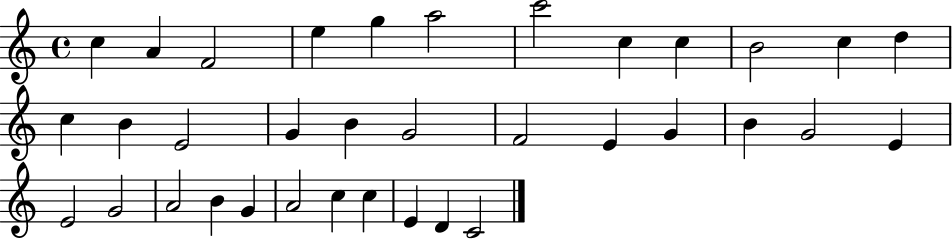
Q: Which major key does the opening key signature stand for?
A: C major